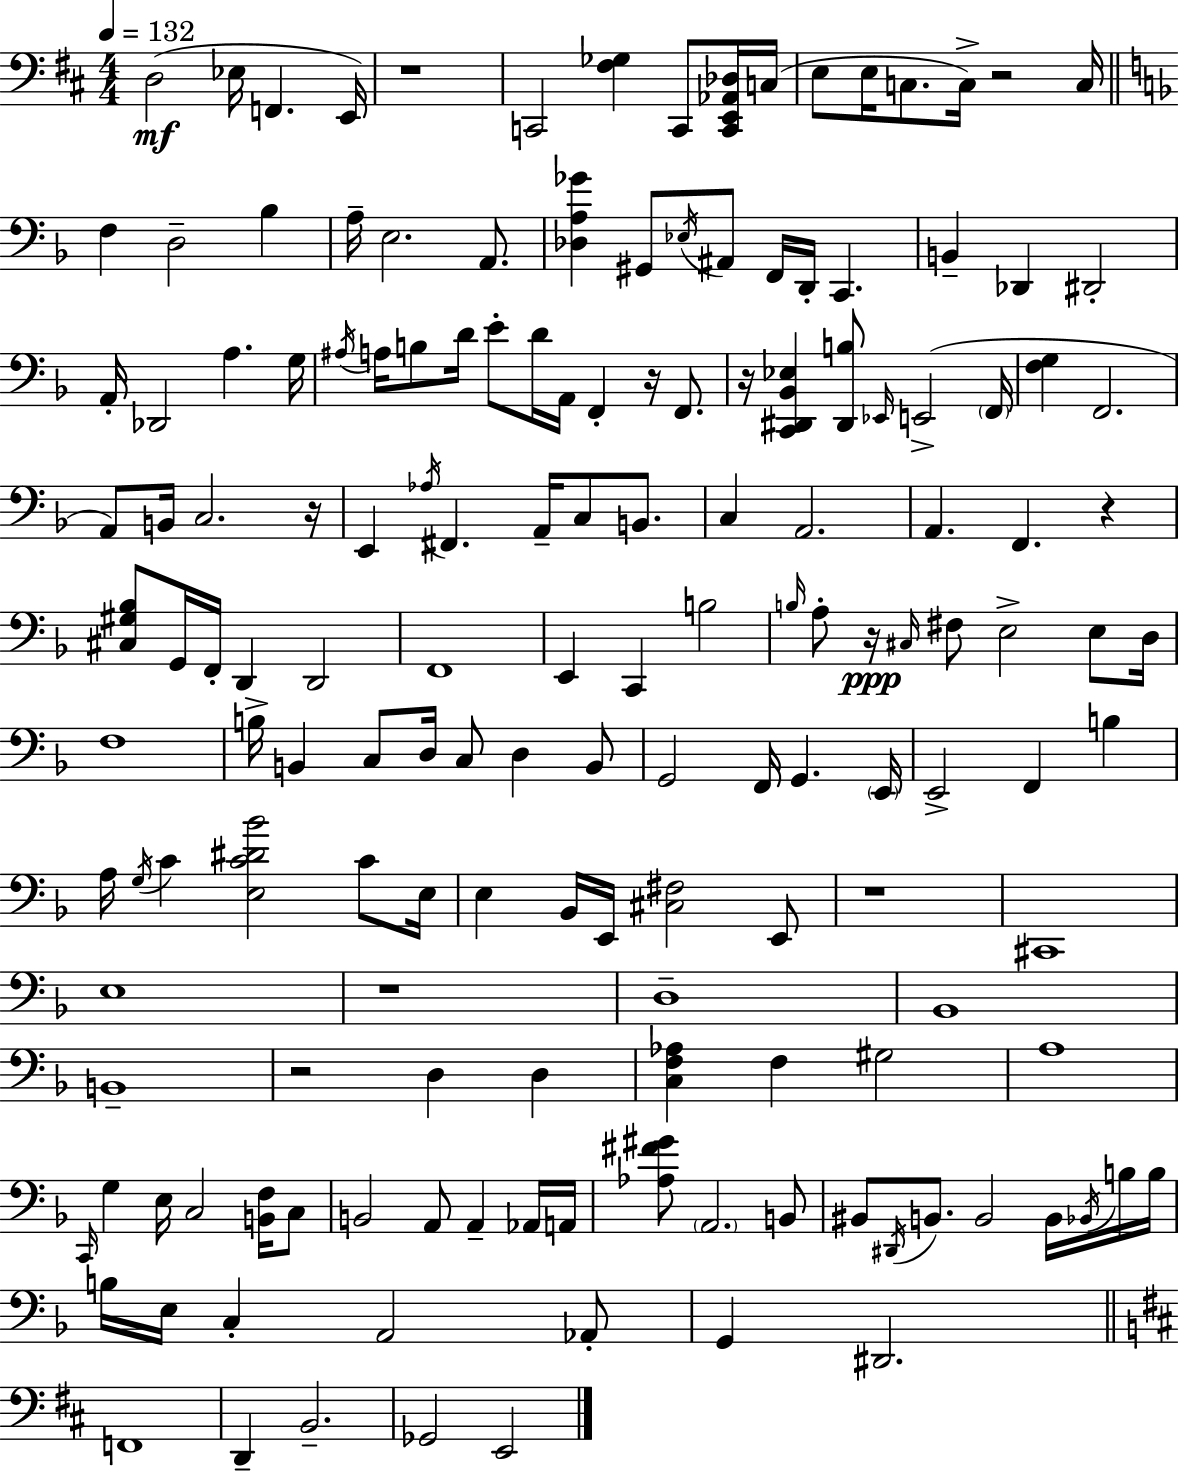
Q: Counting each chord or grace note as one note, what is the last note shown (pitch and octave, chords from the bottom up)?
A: E2